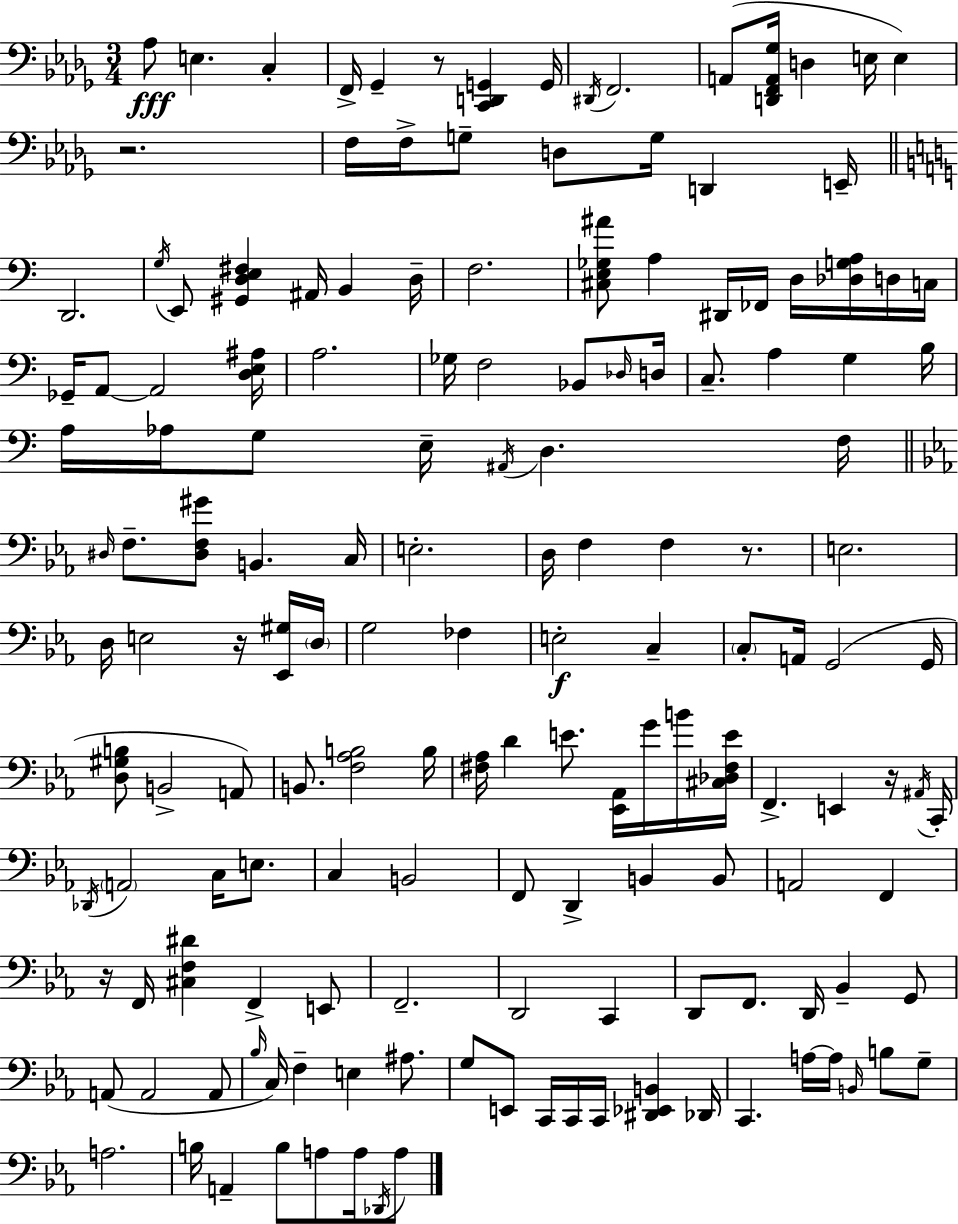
X:1
T:
M:3/4
L:1/8
K:Bbm clef=bass
!fff!A, =E,3 .C,2 | !accent!F,,/2 !tenuto!G,,2 z [C,,=D,,=G,,]2 =G,,/2 | {/^D,,/2} F,,6 | (=A,, [=D,,F,,=A,,G,]/2 =D,2 =E,/2 =E,2) |
z6 | F,/2 !accent!F,/2 !tenuto!=G, =D, =G,/2 =D,,2 !tenuto!=E,,/2 ||
K:C clef=bass
D,,6 | {/G,/2} E,, [^G,,D,E,^F,]2 ^A,,/2 B,,2 !tenuto!D,/2 | F,6 | [^C,E,_G,^A] =A,2 ^D,,/2 _F,,/2 =D,/2 [_D,=G,=A,]/2 =D,/2 =C,/2 |
!tenuto!_G,,/2 A,,- A,,4 [D,E,^A,]/2 | A,6 | _G,/2 F,4 _B,, {_D,/2} =D,/2 | !tenuto!C,3/2 A,2 G,2 B,/2 |
A,/2 _A,/2 G, !tenuto!E,/2 {/^A,,/2} D,3 F,/2 ||
K:Eb clef=bass
{^D,/2} !tenuto!F,3/2 [^D,F,^G] =B,,3 C,/2 | .=E,6 | D,/2 F,2 F,2 z3/2 | =E,6 |
D,/2 =E,4 z/2 [_E,,^G,]/2 D,/2 | G,4 _F,2 | !f!.=E,4 !tenuto!C,2 | .C, =A,,/2 (G,,4 G,,/2 |
[D,^G,=B,] !accent!=B,,4 =A,,) | =B,,3/2 [F,A,=B,]4 =B,/2 | [^F,A,]/2 D2 =E3/2 [_E,,A,,]/2 G/2 =B/2 [^C,_D,^F,=E]/2 | !accent!F,,3 =E,,2 z/2 {/^A,,/2} .C,,/2 |
{/_D,,/2} =A,,4 C,/2 =E,3/2 | C,2 =B,,4 | F,, !accent!D,,2 =B,,2 =B,, | =A,,4 F,,2 |
z/2 F,,/2 [^C,F,^D]2 !accent!F,,2 =E,, | !tenuto!F,,6 | D,,4 C,,2 | D,, F,,3/2 D,,/2 !tenuto!B,,2 G,, |
(=A,, =A,,4 =A,, | {B,/2} C,/2) !tenuto!F,2 =E,2 ^A,3/2 | G, =E,, C,,/2 C,,/2 C,,/2 [^D,,_E,,=B,,]2 _D,,/2 | C,,3 =A,/2- =A,/2 {=B,,/2} =B, !tenuto!G, |
=A,6 | =B,/2 !tenuto!=A,,2 =B, =A, =A,/2 {/_D,,/2} =A, |]